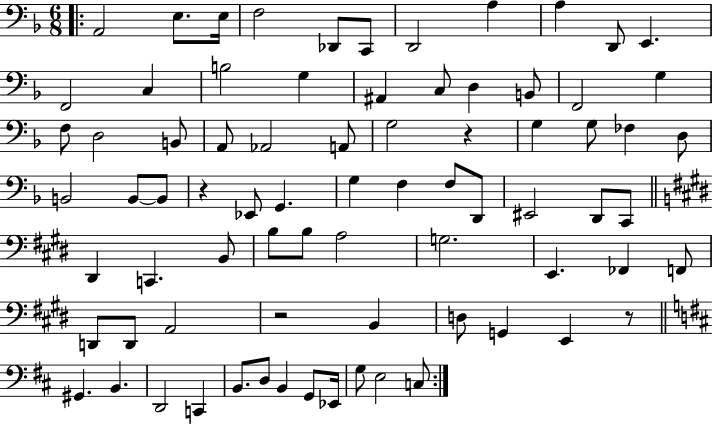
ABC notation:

X:1
T:
M:6/8
L:1/8
K:F clef=bass
|: A,,4 E,3/2 E,/2 | F,4 _D,, C,, | D,,4 A,2 | A,2 D,, E,,3 |
F,,4 C,2 | =B,4 G,2 | ^A,,2 C, D,2 =B,, | F,,4 G,2 |
F, D,4 =B,, | A,, _A,,4 =A,, | G,4 z2 | G,2 G, _F,2 D, |
=B,,4 =B,,- =B,, | z2 _E,, G,,3 | G,2 F,2 F, D,, | ^E,,4 D,, C,, ||
K:E clef=bass
D,,2 =C,,3 B,, | B, B, A,4 | =G,6 | E,,3 _F,,2 =F,, |
=D,, =D,, A,,4 | z4 B,,2 | =D, =G,,2 E,,2 z ||
K:Bm clef=bass
^G,,3 B,,3 | D,,4 =C,,2 | B,,3/2 D, B,,2 G,, _E,,/2 | G, E,4 =C, :|